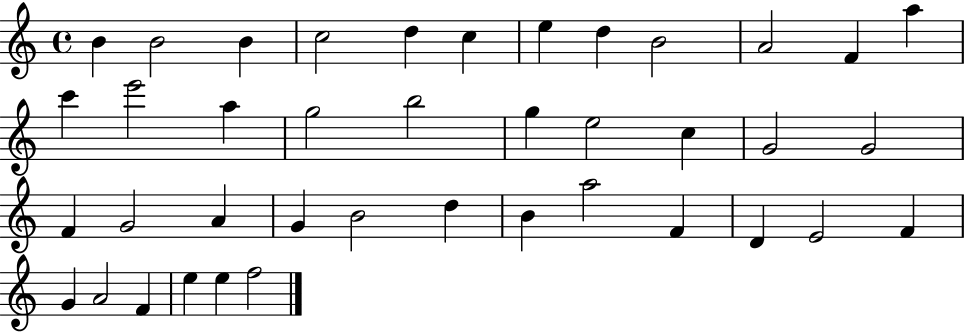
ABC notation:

X:1
T:
M:C
L:1/8
K:C
B2 B4 B2 | c4 d2 c2 | e2 d2 B4 | A4 F2 a2 |
c'2 e'4 a2 | g4 b4 | g2 e4 c2 | G4 G4 |
F2 G4 A2 | G2 B4 d2 | B2 a4 F2 | D2 E4 F2 |
G2 A4 F2 | e2 e2 f4 |]